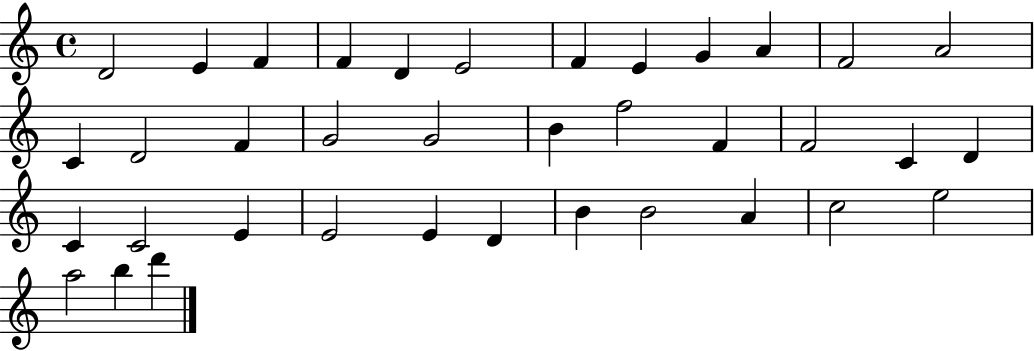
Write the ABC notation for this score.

X:1
T:
M:C
L:1/8
K:C
D4 E2 F2 | F2 D2 E4 | F2 E2 G2 A2 | F4 A4 |
C2 D4 F2 | G4 G4 | B2 f4 F2 | F4 C2 D2 |
C2 C4 E2 | E4 E2 D2 | B2 B4 A2 | c4 e4 |
a4 b2 d'2 |]